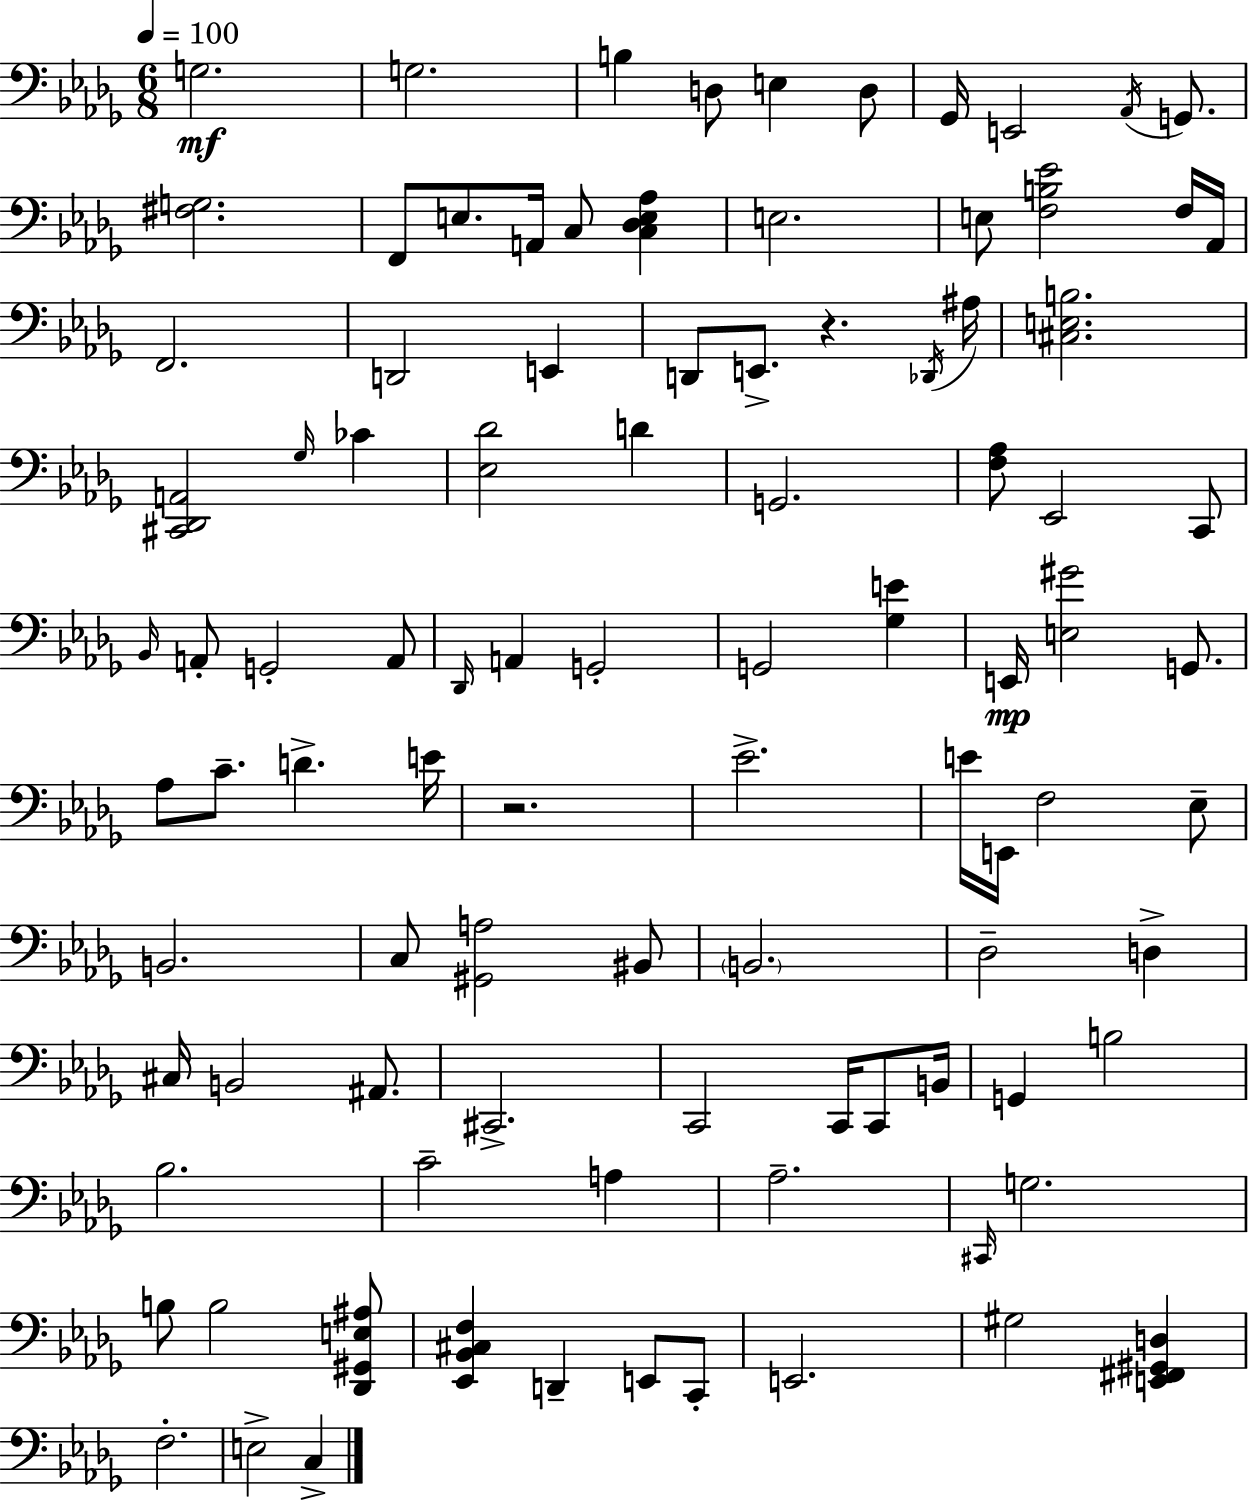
X:1
T:
M:6/8
L:1/8
Q:1/4=100
K:Bbm clef=bass
!mf!=G,6 | =G,6 | =B,2 =D, =E,2 =D, | G,,/2 =E,,4 {/A,,/2} =G,,3/2 |
[^F,=G,]6 | F,, =E,3/2 =A,,/2 C, [C,D,=E,_A,]2 | =E,6 | =E, [F,=B,_E]4 F,/2 A,,/2 |
F,,6 | =D,,4 =E,,2 | =D,, !accent!=E,,3/2 z3 {/_D,,/2} ^A,/2 | [^C,=E,=B,]6 |
[^C,,D,,=A,,]4 {G,/2} _C2 | [E,D]4 =D2 | =G,,6 | [F,A,] E,,4 C,, |
{B,,/2} .=A,, .=G,,4 =A,, | {D,,/2} =A,,2 .=G,,4 | =G,,4 [_G,=E]2 | !mp!=E,,/2 [=E,^G]4 =G,,3/2 |
A, !tenuto!C3/2 !accent!=D3 =E/2 | z6 | !accent!E6 | =E/2 =E,,/2 F,4 !tenuto!_E, |
=B,,6 | C, [^G,,=A,]4 ^B,, | =B,,6 | !tenuto!D,4 !accent!=D,2 |
^C,/2 =B,,4 ^A,,3/2 | !accent!^C,,6 | C,,4 C,,/2 C,, =B,,/2 | =G,,2 =B,4 |
B,6 | !tenuto!C4 =A,2 | !tenuto!A,6 | {^C,,/2} =G,6 |
=B, =B,4 [D,,^G,,=E,^A,] | [E,,B,,^C,F,]2 !tenuto!=D,,2 =E,, .=C,, | =E,,6 | ^G,4 [=E,,^F,,^G,,=D,]2 |
.F,6 | !accent!=E,4 !accent!C,2 |]